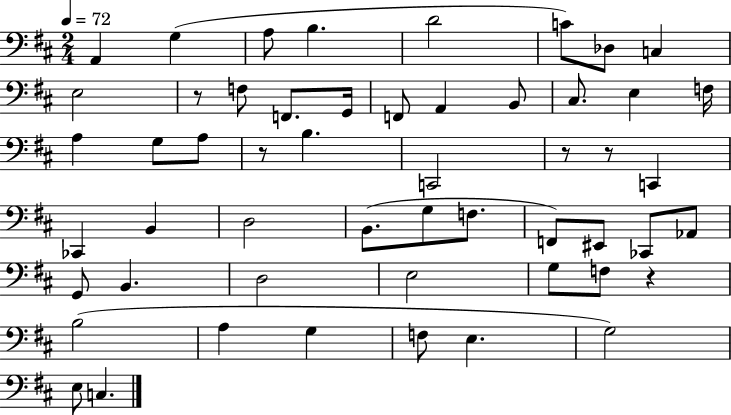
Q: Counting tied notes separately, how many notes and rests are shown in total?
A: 53